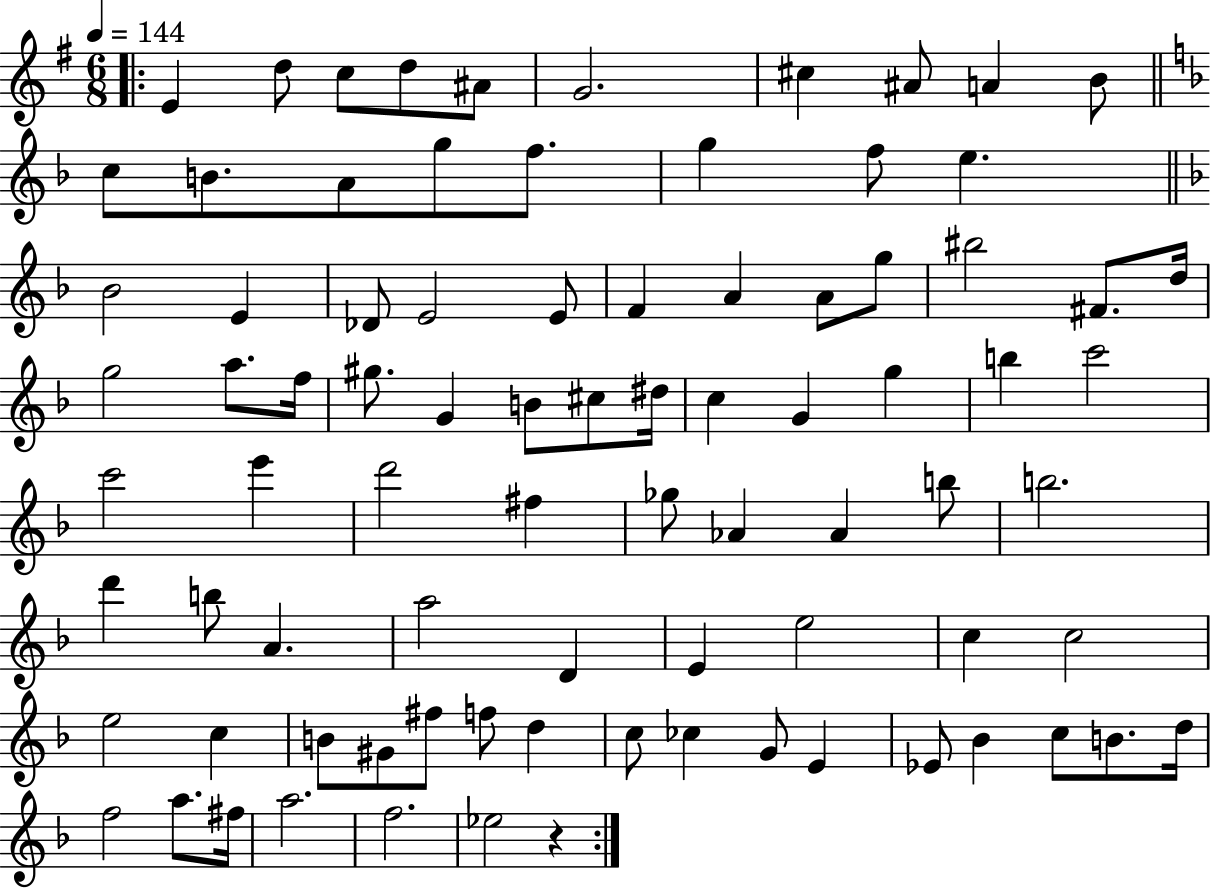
{
  \clef treble
  \numericTimeSignature
  \time 6/8
  \key g \major
  \tempo 4 = 144
  \repeat volta 2 { \bar ".|:" e'4 d''8 c''8 d''8 ais'8 | g'2. | cis''4 ais'8 a'4 b'8 | \bar "||" \break \key f \major c''8 b'8. a'8 g''8 f''8. | g''4 f''8 e''4. | \bar "||" \break \key f \major bes'2 e'4 | des'8 e'2 e'8 | f'4 a'4 a'8 g''8 | bis''2 fis'8. d''16 | \break g''2 a''8. f''16 | gis''8. g'4 b'8 cis''8 dis''16 | c''4 g'4 g''4 | b''4 c'''2 | \break c'''2 e'''4 | d'''2 fis''4 | ges''8 aes'4 aes'4 b''8 | b''2. | \break d'''4 b''8 a'4. | a''2 d'4 | e'4 e''2 | c''4 c''2 | \break e''2 c''4 | b'8 gis'8 fis''8 f''8 d''4 | c''8 ces''4 g'8 e'4 | ees'8 bes'4 c''8 b'8. d''16 | \break f''2 a''8. fis''16 | a''2. | f''2. | ees''2 r4 | \break }
}